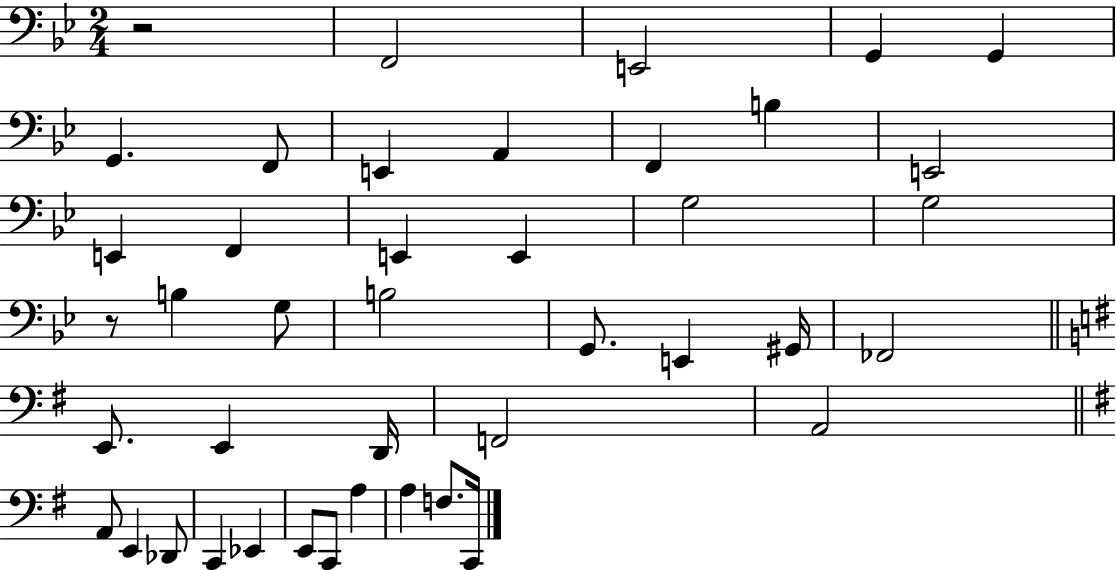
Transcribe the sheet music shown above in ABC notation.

X:1
T:
M:2/4
L:1/8
K:Bb clef=bass
z4 | F,,4 | =E,,4 | G,,2 G,,2 |
G,,3 F,, | =E,,2 A,,2 | F,,2 =B,2 | =E,,4 |
=E,,2 F,,2 | =E,,2 =E,,2 | G,4 | G,4 |
z =B,2 G, | =B,4 | G,,3/2 =E,,2 ^G,,/2 | _F,,4 ||
K:G clef=bass
E,,3/2 E,,2 D,,/2 | =F,,4 | A,,4 ||
K:Em clef=bass
A,, E,,2 _D,, | C,,2 _E,,2 | E,, C,, A,2 | A,2 =F,3/2 C,,/2 |]